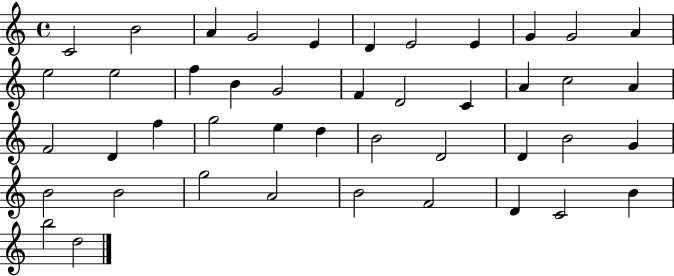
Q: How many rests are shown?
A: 0